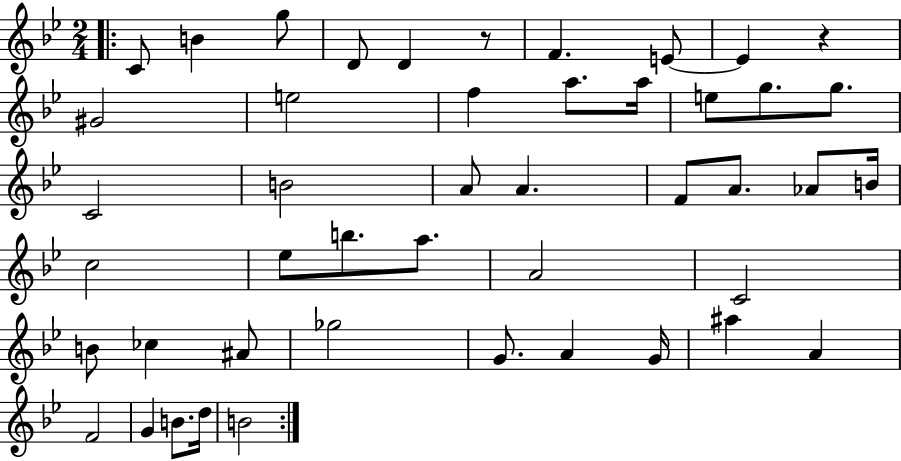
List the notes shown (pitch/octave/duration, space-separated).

C4/e B4/q G5/e D4/e D4/q R/e F4/q. E4/e E4/q R/q G#4/h E5/h F5/q A5/e. A5/s E5/e G5/e. G5/e. C4/h B4/h A4/e A4/q. F4/e A4/e. Ab4/e B4/s C5/h Eb5/e B5/e. A5/e. A4/h C4/h B4/e Cb5/q A#4/e Gb5/h G4/e. A4/q G4/s A#5/q A4/q F4/h G4/q B4/e. D5/s B4/h